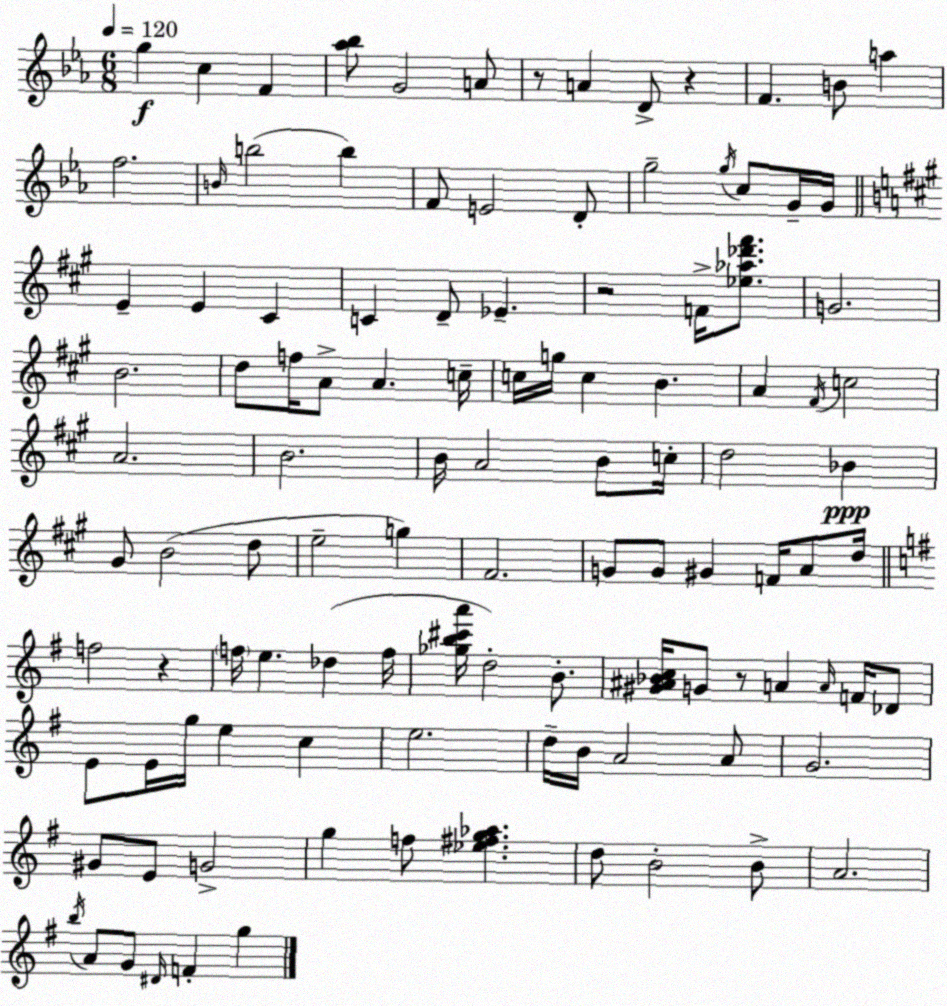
X:1
T:
M:6/8
L:1/8
Q:1/4=120
K:Eb
!f!g2 c2 F2 | [ab] G4 =A | z =A2 !accent!D z2 | F3 =B =a2 |
f6 | {=B/2} (=b4 =b2) | F =E4 .D | !tenuto!g4 {/g/2} c !tenuto!G/2 G/2 ||
K:A
!tenuto!E2 E2 C2 | =C2 !tenuto!D !tenuto!_E3 | z4 !accent!=F/2 [_e_a_d'^f']3/2 | =G6 |
B6 | d =f/2 !accent!A A3 !tenuto!=c/2 | =c/2 =g/2 =c2 B3 | A2 {/F/2} =c4 |
A6 | B6 | B/2 A4 B .=c/2 | d4 !ppp!_B2 |
G (B4 d | !tenuto!e4 =g2) | F6 | =G =G ^G2 =F/2 A d/2 ||
K:Em
=f4 z2 | =f/2 e3 (_d2 =f/2 | [_gb^c'a']/2 .d4) .B3/2 | [^G^A_Bc]/2 =G z =A2 {=A/2} =F/2 _D |
E E/2 g/2 e2 c2 | e6 | !tenuto!d/2 B/2 A4 A | G6 |
^G E !accent!=G4 | g2 =f [_e^fg_a]3 | d .B4 !accent!B | A6 |
{/b/2} A G {^D/2} .=F2 g2 |]